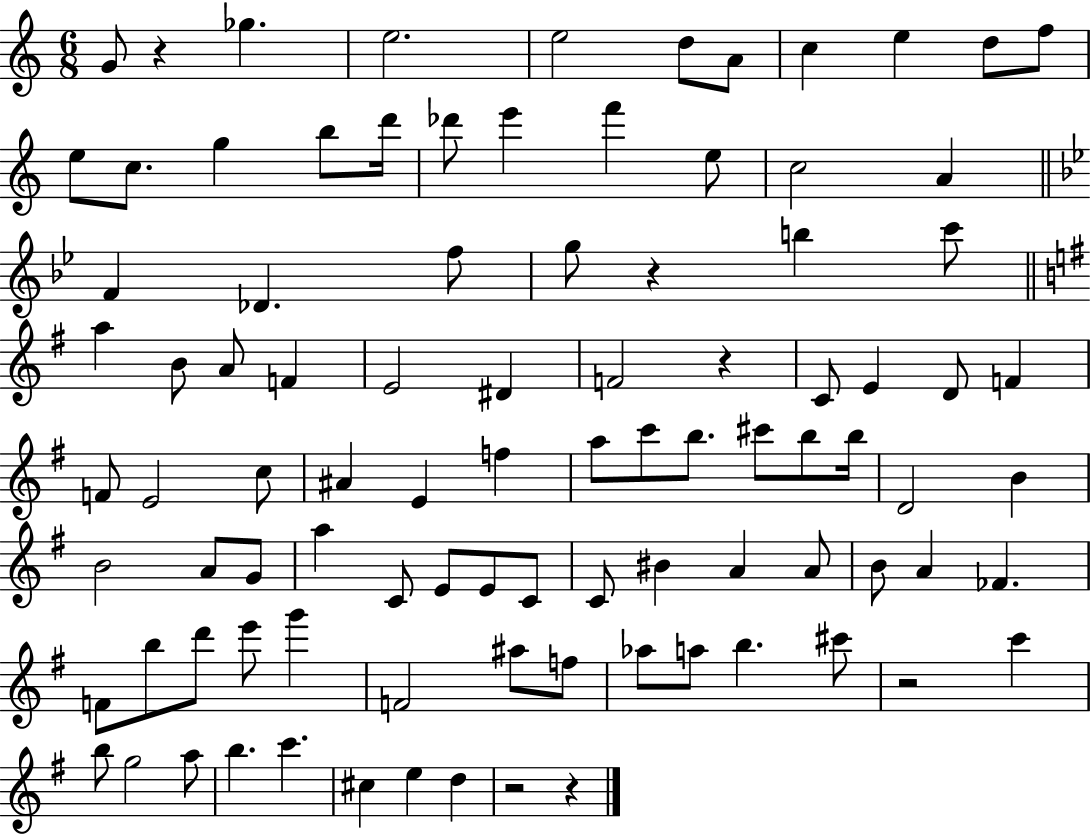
{
  \clef treble
  \numericTimeSignature
  \time 6/8
  \key c \major
  g'8 r4 ges''4. | e''2. | e''2 d''8 a'8 | c''4 e''4 d''8 f''8 | \break e''8 c''8. g''4 b''8 d'''16 | des'''8 e'''4 f'''4 e''8 | c''2 a'4 | \bar "||" \break \key g \minor f'4 des'4. f''8 | g''8 r4 b''4 c'''8 | \bar "||" \break \key g \major a''4 b'8 a'8 f'4 | e'2 dis'4 | f'2 r4 | c'8 e'4 d'8 f'4 | \break f'8 e'2 c''8 | ais'4 e'4 f''4 | a''8 c'''8 b''8. cis'''8 b''8 b''16 | d'2 b'4 | \break b'2 a'8 g'8 | a''4 c'8 e'8 e'8 c'8 | c'8 bis'4 a'4 a'8 | b'8 a'4 fes'4. | \break f'8 b''8 d'''8 e'''8 g'''4 | f'2 ais''8 f''8 | aes''8 a''8 b''4. cis'''8 | r2 c'''4 | \break b''8 g''2 a''8 | b''4. c'''4. | cis''4 e''4 d''4 | r2 r4 | \break \bar "|."
}